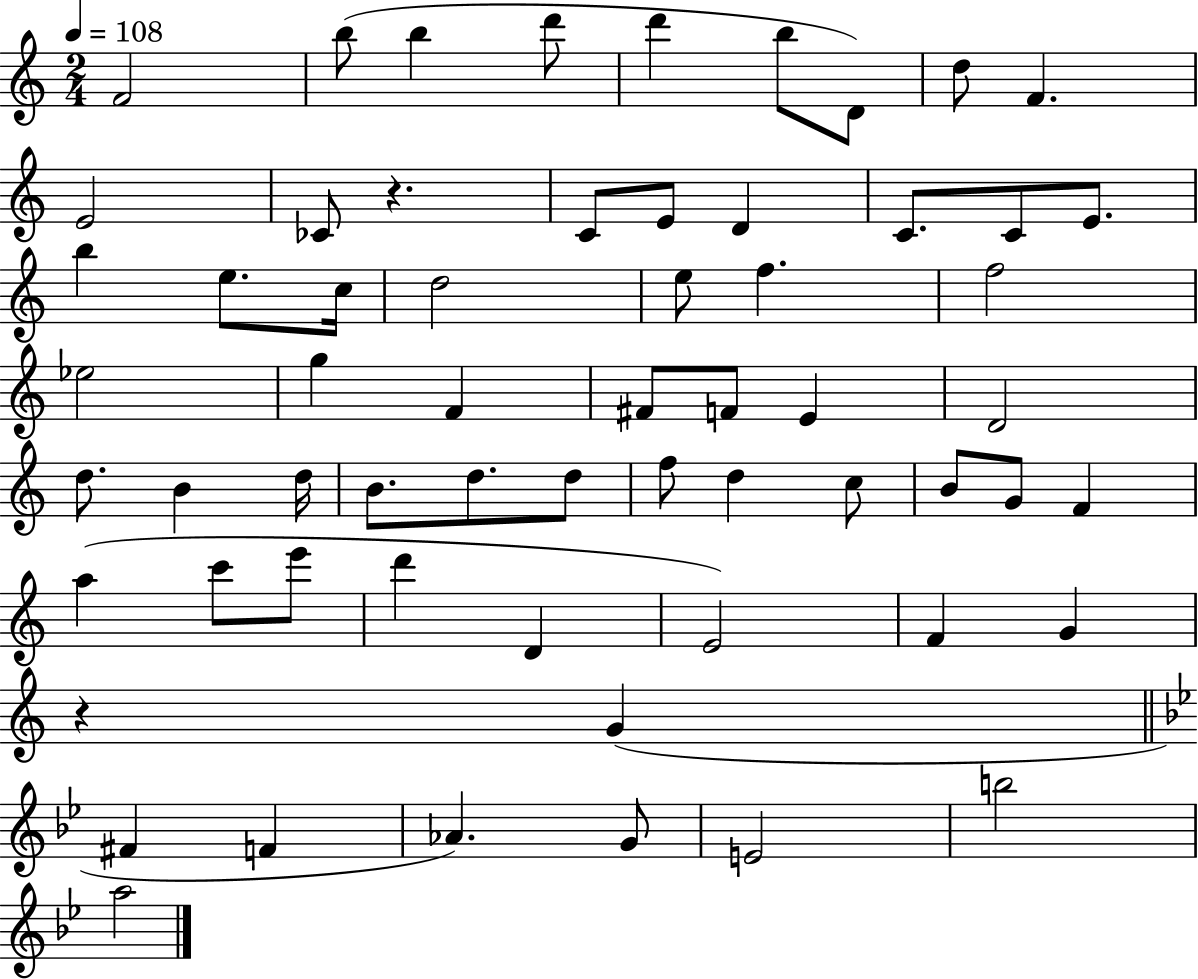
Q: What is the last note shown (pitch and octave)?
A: A5